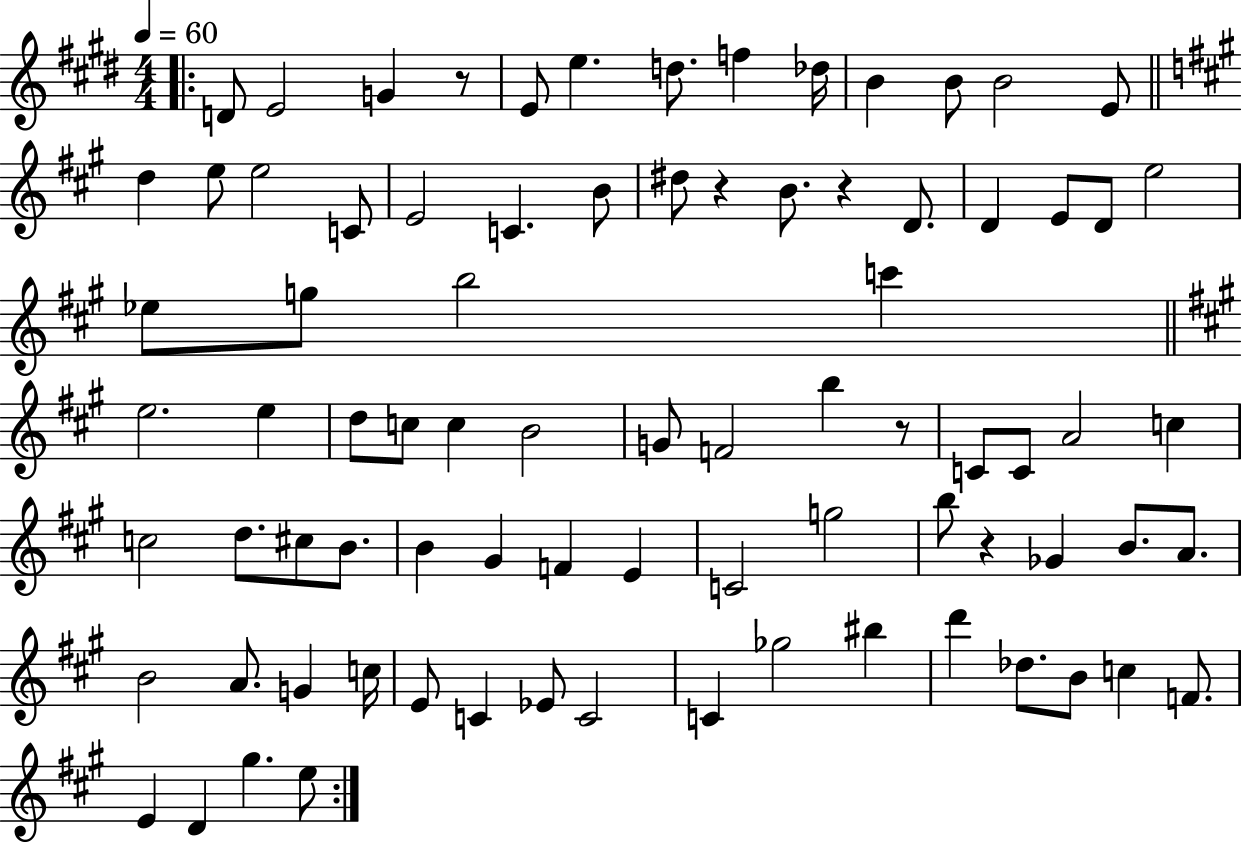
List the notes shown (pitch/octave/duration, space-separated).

D4/e E4/h G4/q R/e E4/e E5/q. D5/e. F5/q Db5/s B4/q B4/e B4/h E4/e D5/q E5/e E5/h C4/e E4/h C4/q. B4/e D#5/e R/q B4/e. R/q D4/e. D4/q E4/e D4/e E5/h Eb5/e G5/e B5/h C6/q E5/h. E5/q D5/e C5/e C5/q B4/h G4/e F4/h B5/q R/e C4/e C4/e A4/h C5/q C5/h D5/e. C#5/e B4/e. B4/q G#4/q F4/q E4/q C4/h G5/h B5/e R/q Gb4/q B4/e. A4/e. B4/h A4/e. G4/q C5/s E4/e C4/q Eb4/e C4/h C4/q Gb5/h B#5/q D6/q Db5/e. B4/e C5/q F4/e. E4/q D4/q G#5/q. E5/e